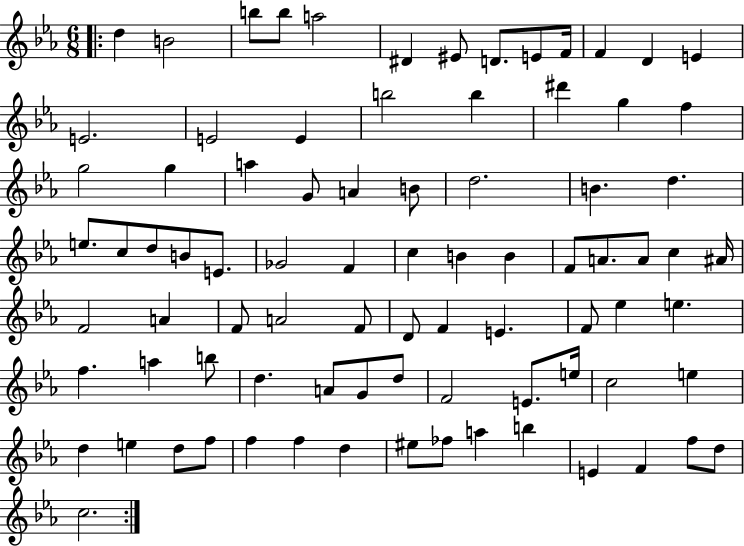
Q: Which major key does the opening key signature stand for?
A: Eb major